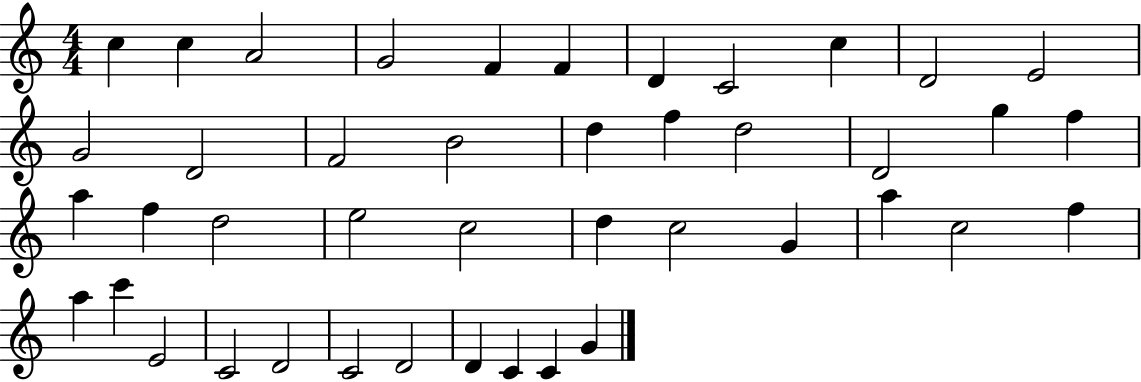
C5/q C5/q A4/h G4/h F4/q F4/q D4/q C4/h C5/q D4/h E4/h G4/h D4/h F4/h B4/h D5/q F5/q D5/h D4/h G5/q F5/q A5/q F5/q D5/h E5/h C5/h D5/q C5/h G4/q A5/q C5/h F5/q A5/q C6/q E4/h C4/h D4/h C4/h D4/h D4/q C4/q C4/q G4/q